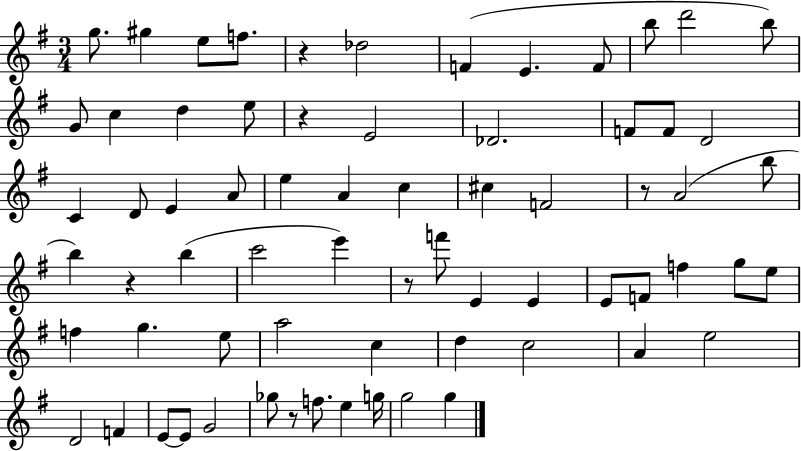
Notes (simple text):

G5/e. G#5/q E5/e F5/e. R/q Db5/h F4/q E4/q. F4/e B5/e D6/h B5/e G4/e C5/q D5/q E5/e R/q E4/h Db4/h. F4/e F4/e D4/h C4/q D4/e E4/q A4/e E5/q A4/q C5/q C#5/q F4/h R/e A4/h B5/e B5/q R/q B5/q C6/h E6/q R/e F6/e E4/q E4/q E4/e F4/e F5/q G5/e E5/e F5/q G5/q. E5/e A5/h C5/q D5/q C5/h A4/q E5/h D4/h F4/q E4/e E4/e G4/h Gb5/e R/e F5/e. E5/q G5/s G5/h G5/q